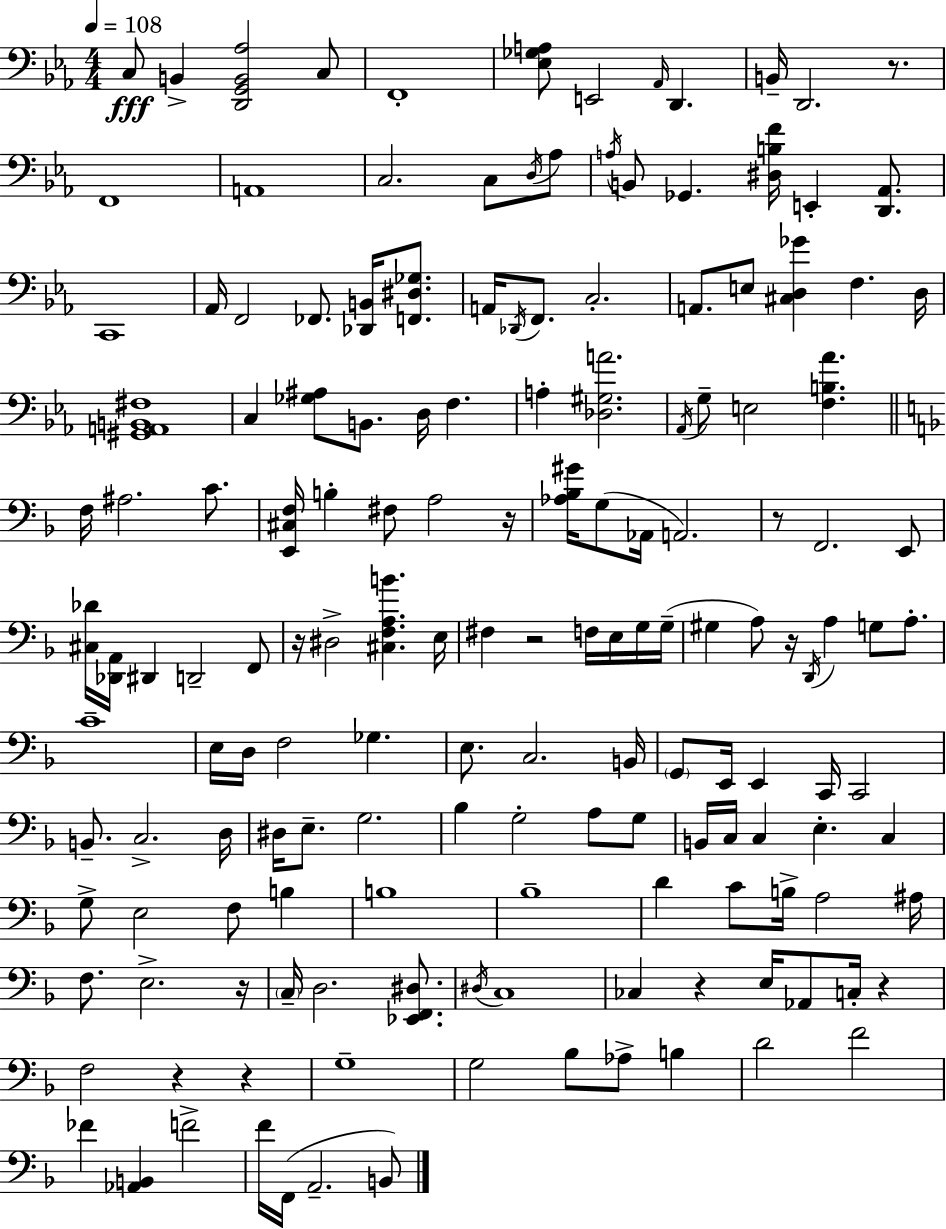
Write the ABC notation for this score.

X:1
T:
M:4/4
L:1/8
Q:1/4=108
K:Cm clef=bass
!fff!C, !accent!=B,,2 [D,,G,,=B,,A,]4 C, | .F,,8 | [E,_G,=A,] =E,,4 {_A,,/2} D,,3 | !tenuto!=B,,/2 D,,6 z3/2 |
F,,8 | =A,,8 | C,6 C, {/D,/2} A, | {/=A,/2} =B,, _G,,3 [^D,=B,F]/2 .=E,,2 [=D,,_A,,]3/2 |
C,,8 | A,,/2 F,,4 _F,,3/2 [_D,,=B,,]/2 [=F,,^D,_G,]3/2 | =A,,/2 {/_D,,/2} F,,3/2 .C,6 | =A,,3/2 =E, [^C,D,_G]2 F,3 D,/2 |
[^G,,=A,,=B,,^F,]8 | C,2 [_G,^A,] =B,,3/2 D,/2 F,3 | .=A,2 [_D,^G,=A]6 | {/A,,/2} !tenuto!G, =E,4 [F,=B,A]3 ||
K:F clef=bass
F,/2 ^A,6 C3/2 | [E,,^C,F,]/2 .=B,2 ^F, A,4 z/2 | [_A,B,^G]/2 (=G, _A,,/2 =A,,6) | z F,,6 E,, |
[^C,_D]/2 [_D,,A,,]/2 ^D,,2 !tenuto!=D,,4 F,, | z/2 !accent!^D,4 [^C,F,A,=B]3 E,/2 | ^F,2 z4 =F,/2 E,/2 G,/2 (!tenuto!G,/2 | ^G,2 A,) z/2 {/D,,/2} A,2 =G, .A,3/2 |
!tenuto!C8 | E,/2 D,/2 F,4 _G,3 | E,3/2 C,6 =B,,/2 | G,, E,,/2 E,,2 C,,/2 C,,4 |
!tenuto!=B,,3/2 !accent!C,6 D,/2 | ^D,/2 !tenuto!E,3/2 G,6 | B,2 .G,4 A, G, | =B,,/2 C,/2 C,2 .E,3 C,2 |
!accent!G, E,4 F, =B,2 | =B,8 | !tenuto!B,8 | D2 C !accent!=B,/2 A,4 ^A,/2 |
F,3/2 !accent!E,6 z/2 | !tenuto!C,/2 D,6 [_E,,F,,^D,]3/2 | {/^D,/2} C,8 | _C,2 z2 E,/2 _A,, .=C,/2 z2 |
F,4 z2 z2 | !tenuto!G,8 | G,4 B, !accent!_A, =B,2 | D4 F4 |
_F2 [_A,,=B,,]2 !accent!=F4 | F/2 (F,,/2 !tenuto!A,,6 =B,,) |]